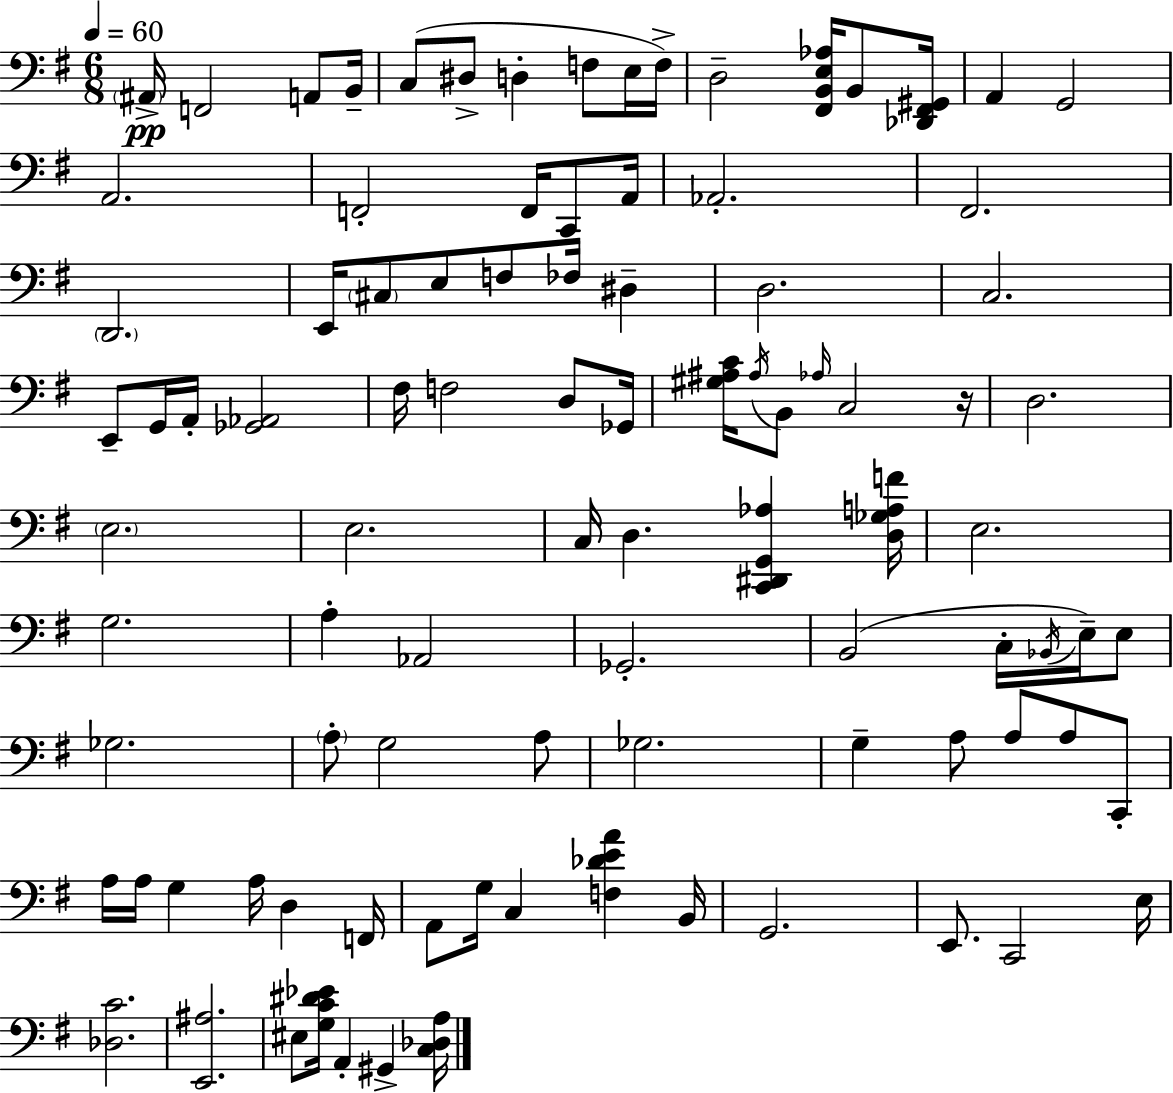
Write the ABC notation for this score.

X:1
T:
M:6/8
L:1/8
Q:1/4=60
K:Em clef=bass
!pp!!accent!^A,,/2 =F,,4 =A,, !tenuto!B,,/2 | (C, !accent!^D, .=D,2 =F, E,/2 !accent!=F,/2) | !tenuto!D,4 [F,,B,,E,_A,]/2 B,, [_D,,F,,^G,,]/2 | A,,2 G,,4 |
A,,6 | .=F,,4 =F,,/2 C,, A,,/2 | ._A,,6 | F,,6 |
D,,6 | E,,/2 ^C, E, =F, _F,/2 !tenuto!^D,2 | D,6 | C,6 |
!tenuto!E,, G,,/2 .A,,/2 [_G,,_A,,]4 | F,/2 =F,4 D, _G,,/2 | [^G,^A,C]/2 {/^A,/2} B,, {_A,/2} C,4 z/2 | D,6 |
E,6 | E,6 | C,/2 D,3 [C,,^D,,G,,_A,]2 [=D,_G,=A,=F]/2 | E,6 |
G,6 | .A,2 _A,,4 | ._G,,6 | (B,,4 .C,/2 {/_B,,/2} !tenuto!E,/2) E, |
_G,6 | .A, G,4 A, | _G,6 | !tenuto!G,2 A, A, A, .C,, |
A,/2 A,/2 G,2 A,/2 D,2 =F,,/2 | A,, G,/2 C,2 [=F,_DEA]2 B,,/2 | G,,6 | E,,3/2 C,,4 E,/2 |
[_D,C]6 | [E,,^A,]6 | ^E, [G,C^D_E]/2 .A,,2 !accent!^G,,2 [C,_D,A,]/2 |]